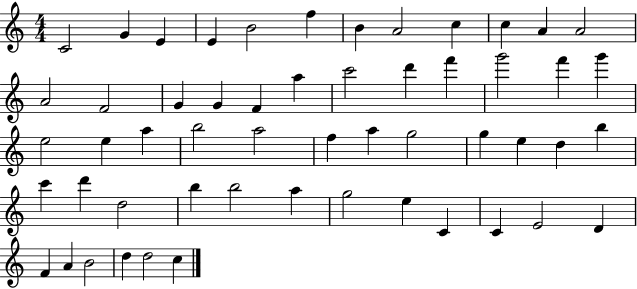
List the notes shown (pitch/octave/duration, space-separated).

C4/h G4/q E4/q E4/q B4/h F5/q B4/q A4/h C5/q C5/q A4/q A4/h A4/h F4/h G4/q G4/q F4/q A5/q C6/h D6/q F6/q G6/h F6/q G6/q E5/h E5/q A5/q B5/h A5/h F5/q A5/q G5/h G5/q E5/q D5/q B5/q C6/q D6/q D5/h B5/q B5/h A5/q G5/h E5/q C4/q C4/q E4/h D4/q F4/q A4/q B4/h D5/q D5/h C5/q